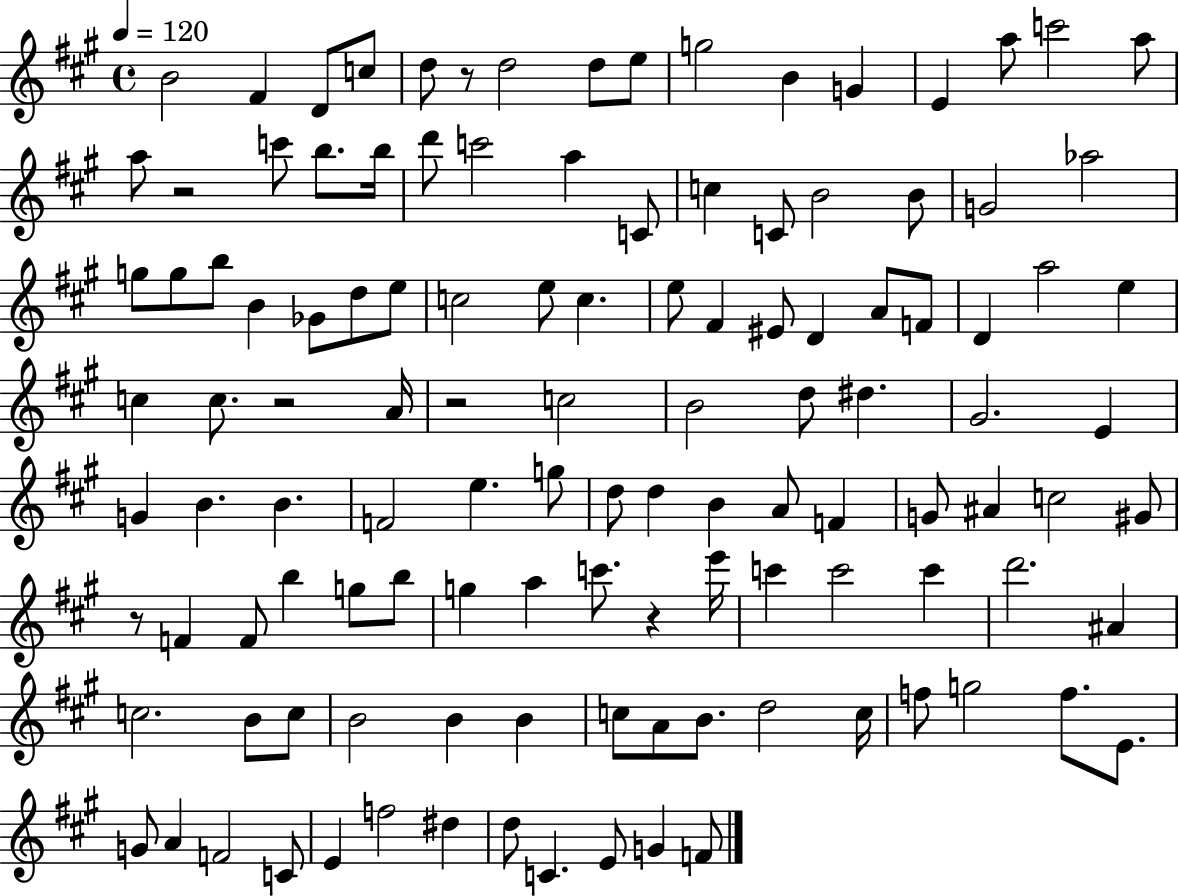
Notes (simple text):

B4/h F#4/q D4/e C5/e D5/e R/e D5/h D5/e E5/e G5/h B4/q G4/q E4/q A5/e C6/h A5/e A5/e R/h C6/e B5/e. B5/s D6/e C6/h A5/q C4/e C5/q C4/e B4/h B4/e G4/h Ab5/h G5/e G5/e B5/e B4/q Gb4/e D5/e E5/e C5/h E5/e C5/q. E5/e F#4/q E#4/e D4/q A4/e F4/e D4/q A5/h E5/q C5/q C5/e. R/h A4/s R/h C5/h B4/h D5/e D#5/q. G#4/h. E4/q G4/q B4/q. B4/q. F4/h E5/q. G5/e D5/e D5/q B4/q A4/e F4/q G4/e A#4/q C5/h G#4/e R/e F4/q F4/e B5/q G5/e B5/e G5/q A5/q C6/e. R/q E6/s C6/q C6/h C6/q D6/h. A#4/q C5/h. B4/e C5/e B4/h B4/q B4/q C5/e A4/e B4/e. D5/h C5/s F5/e G5/h F5/e. E4/e. G4/e A4/q F4/h C4/e E4/q F5/h D#5/q D5/e C4/q. E4/e G4/q F4/e